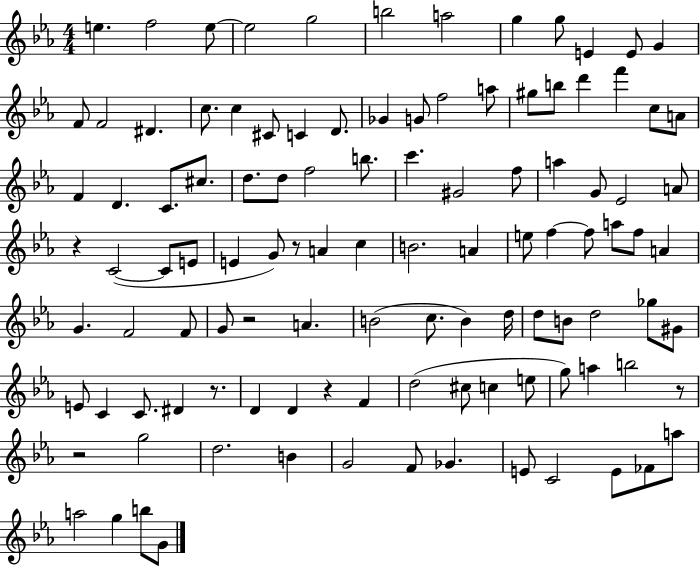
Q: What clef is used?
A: treble